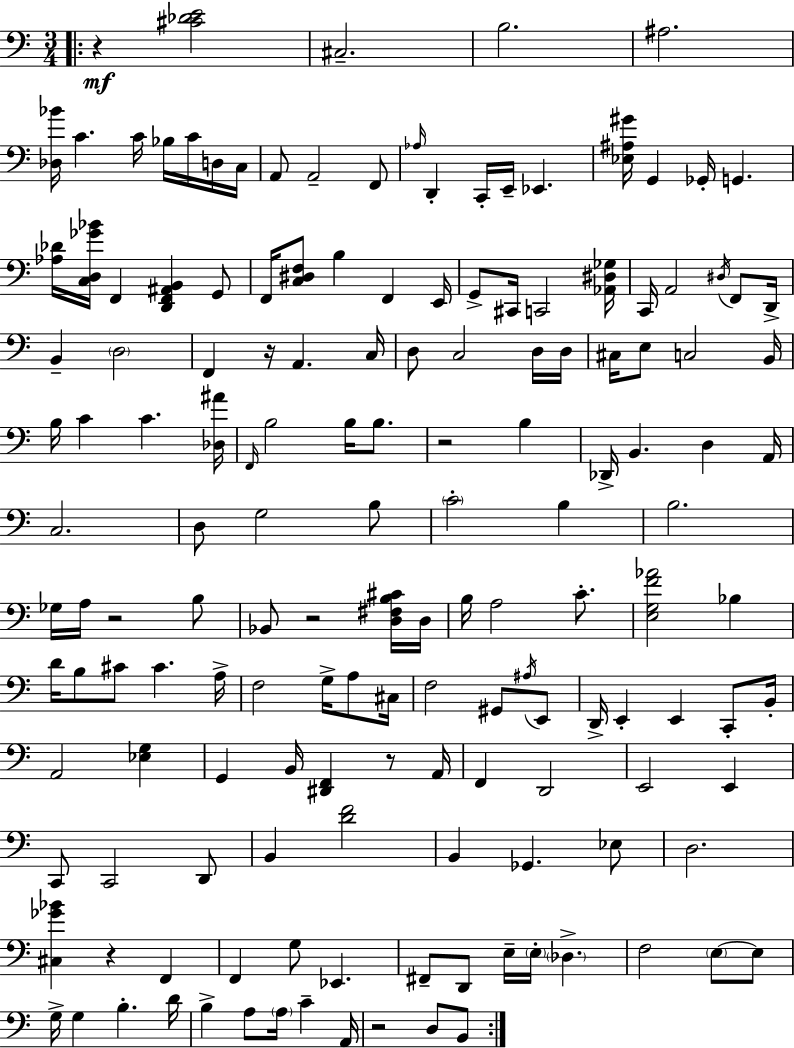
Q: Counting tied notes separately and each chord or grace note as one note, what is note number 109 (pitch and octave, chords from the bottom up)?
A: [D#2,F2]